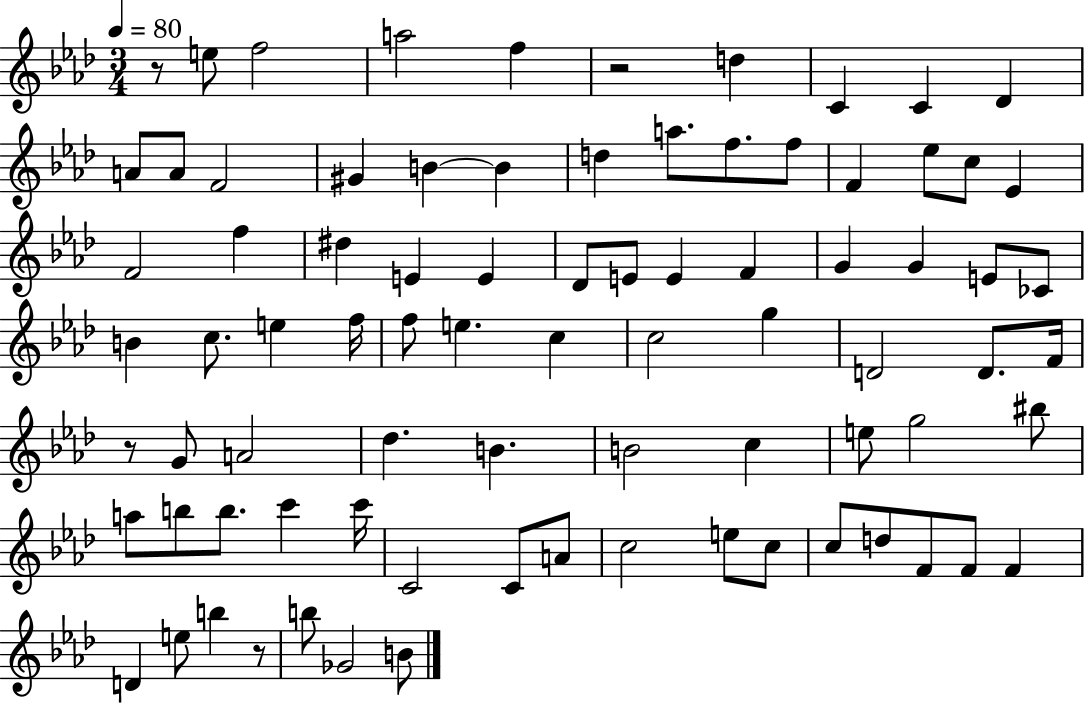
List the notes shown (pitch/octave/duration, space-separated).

R/e E5/e F5/h A5/h F5/q R/h D5/q C4/q C4/q Db4/q A4/e A4/e F4/h G#4/q B4/q B4/q D5/q A5/e. F5/e. F5/e F4/q Eb5/e C5/e Eb4/q F4/h F5/q D#5/q E4/q E4/q Db4/e E4/e E4/q F4/q G4/q G4/q E4/e Cb4/e B4/q C5/e. E5/q F5/s F5/e E5/q. C5/q C5/h G5/q D4/h D4/e. F4/s R/e G4/e A4/h Db5/q. B4/q. B4/h C5/q E5/e G5/h B#5/e A5/e B5/e B5/e. C6/q C6/s C4/h C4/e A4/e C5/h E5/e C5/e C5/e D5/e F4/e F4/e F4/q D4/q E5/e B5/q R/e B5/e Gb4/h B4/e